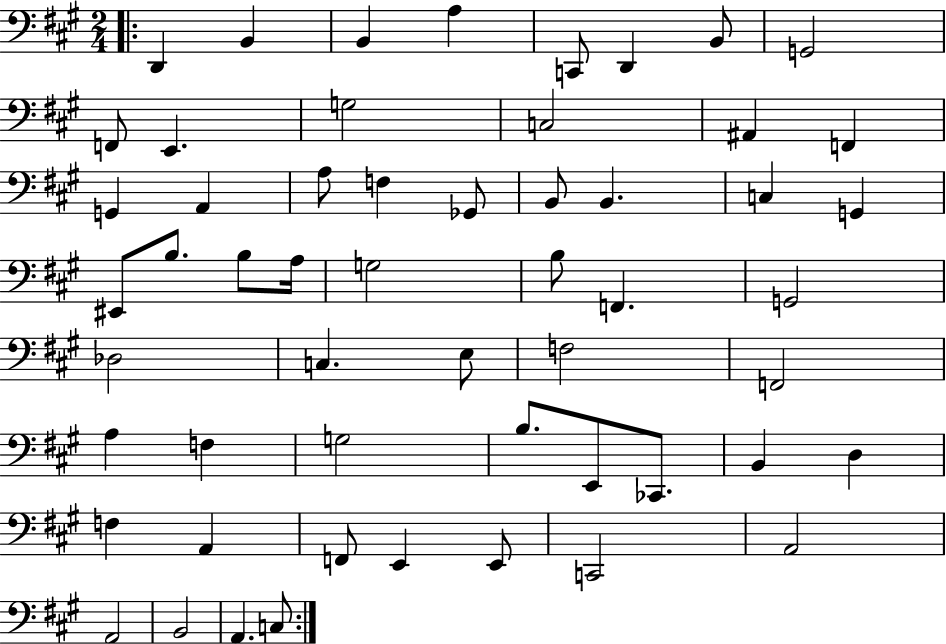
D2/q B2/q B2/q A3/q C2/e D2/q B2/e G2/h F2/e E2/q. G3/h C3/h A#2/q F2/q G2/q A2/q A3/e F3/q Gb2/e B2/e B2/q. C3/q G2/q E#2/e B3/e. B3/e A3/s G3/h B3/e F2/q. G2/h Db3/h C3/q. E3/e F3/h F2/h A3/q F3/q G3/h B3/e. E2/e Cb2/e. B2/q D3/q F3/q A2/q F2/e E2/q E2/e C2/h A2/h A2/h B2/h A2/q. C3/e